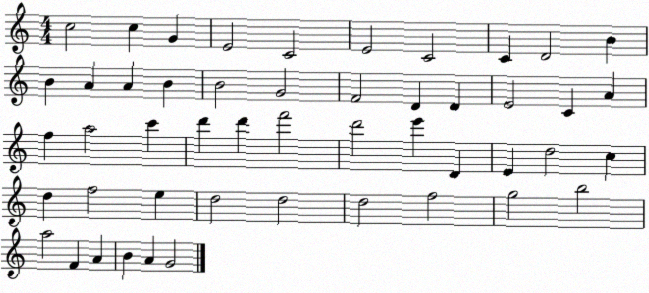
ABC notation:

X:1
T:
M:4/4
L:1/8
K:C
c4 c2 G2 | E4 C4 | E4 C4 | C2 D4 B2 |
B2 A2 A2 B2 | B4 G4 | F4 D2 D2 | E4 C2 A2 |
f2 a4 c'2 | d'2 d'2 f'4 | d'4 e'2 D2 | E2 d4 c2 |
d2 f4 e2 | d4 d4 | d4 f4 | g4 b4 |
a4 F2 A2 | B2 A2 G4 |]